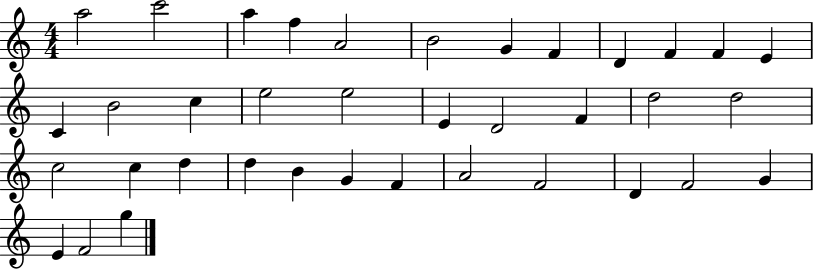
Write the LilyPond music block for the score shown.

{
  \clef treble
  \numericTimeSignature
  \time 4/4
  \key c \major
  a''2 c'''2 | a''4 f''4 a'2 | b'2 g'4 f'4 | d'4 f'4 f'4 e'4 | \break c'4 b'2 c''4 | e''2 e''2 | e'4 d'2 f'4 | d''2 d''2 | \break c''2 c''4 d''4 | d''4 b'4 g'4 f'4 | a'2 f'2 | d'4 f'2 g'4 | \break e'4 f'2 g''4 | \bar "|."
}